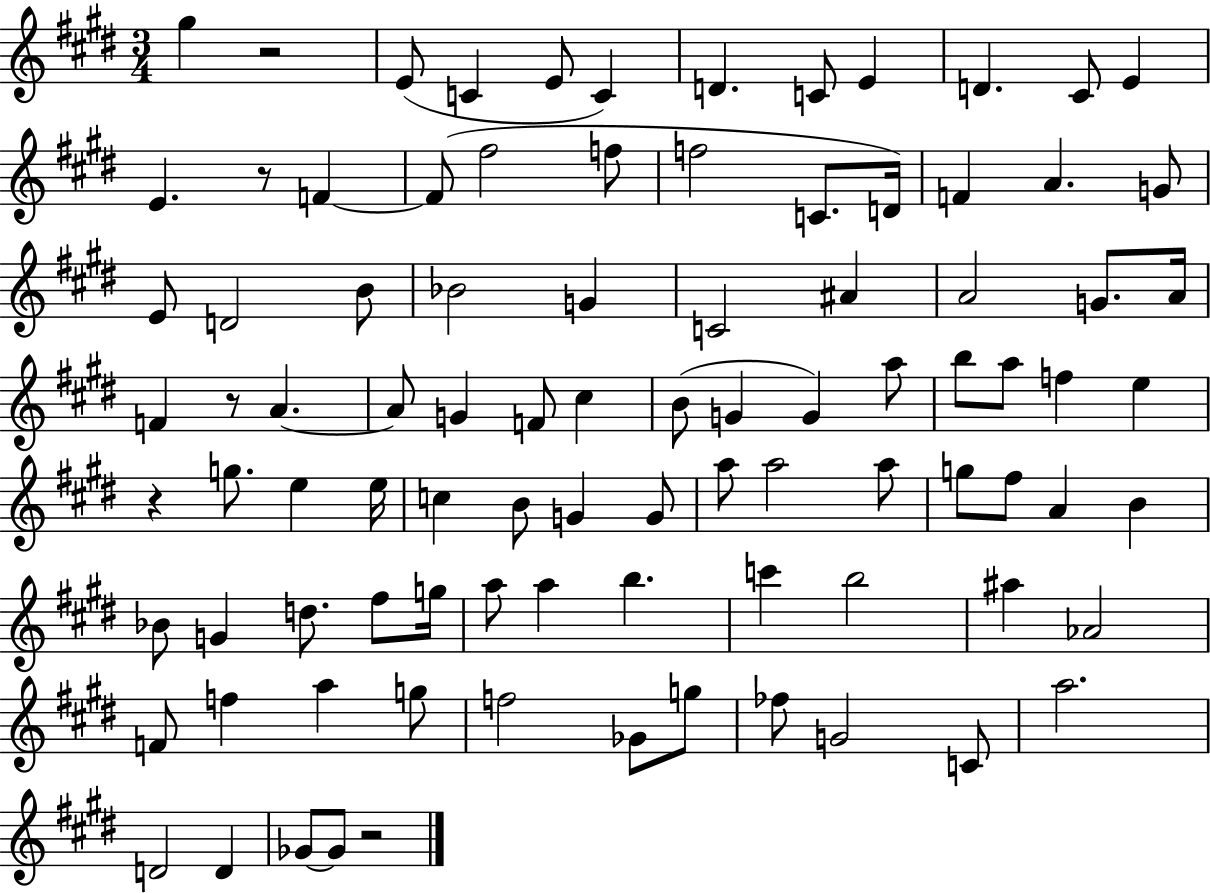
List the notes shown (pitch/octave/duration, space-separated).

G#5/q R/h E4/e C4/q E4/e C4/q D4/q. C4/e E4/q D4/q. C#4/e E4/q E4/q. R/e F4/q F4/e F#5/h F5/e F5/h C4/e. D4/s F4/q A4/q. G4/e E4/e D4/h B4/e Bb4/h G4/q C4/h A#4/q A4/h G4/e. A4/s F4/q R/e A4/q. A4/e G4/q F4/e C#5/q B4/e G4/q G4/q A5/e B5/e A5/e F5/q E5/q R/q G5/e. E5/q E5/s C5/q B4/e G4/q G4/e A5/e A5/h A5/e G5/e F#5/e A4/q B4/q Bb4/e G4/q D5/e. F#5/e G5/s A5/e A5/q B5/q. C6/q B5/h A#5/q Ab4/h F4/e F5/q A5/q G5/e F5/h Gb4/e G5/e Fb5/e G4/h C4/e A5/h. D4/h D4/q Gb4/e Gb4/e R/h